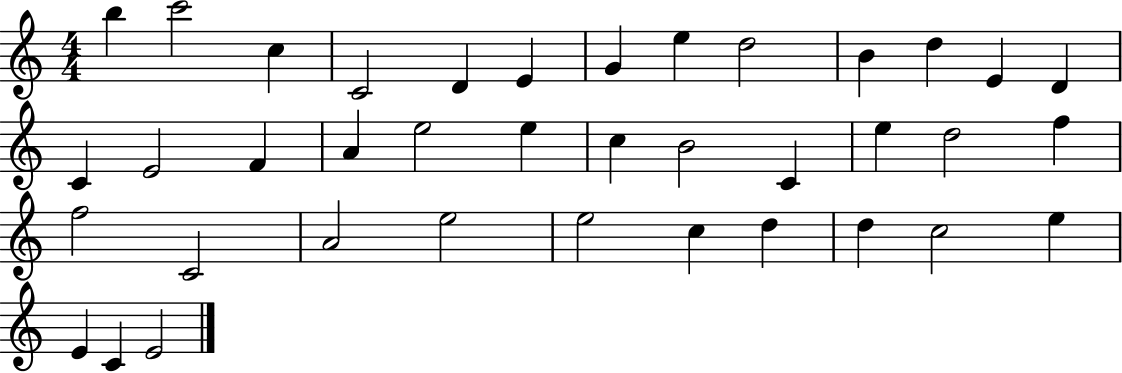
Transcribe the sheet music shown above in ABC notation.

X:1
T:
M:4/4
L:1/8
K:C
b2 c'4 c2 | C4 D2 E2 | G2 e2 d4 | B2 d2 E2 D2 |
C2 E4 F2 | A2 e4 e2 | c2 B4 C2 | e2 d4 f2 |
f4 C4 | A4 e4 | e4 c2 d2 | d2 c4 e2 |
E2 C2 E4 |]